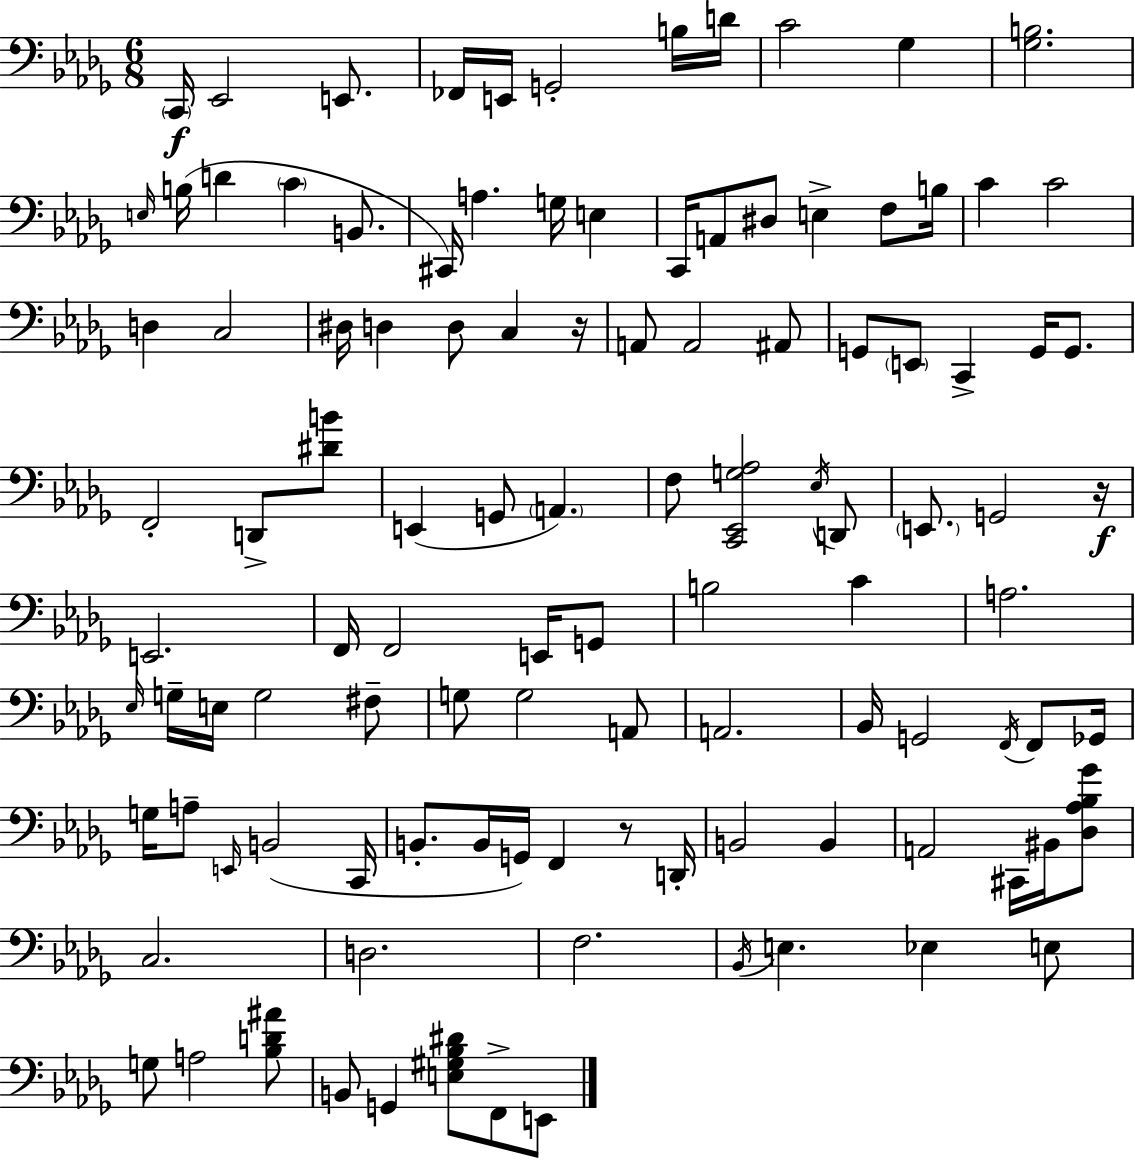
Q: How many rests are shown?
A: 3